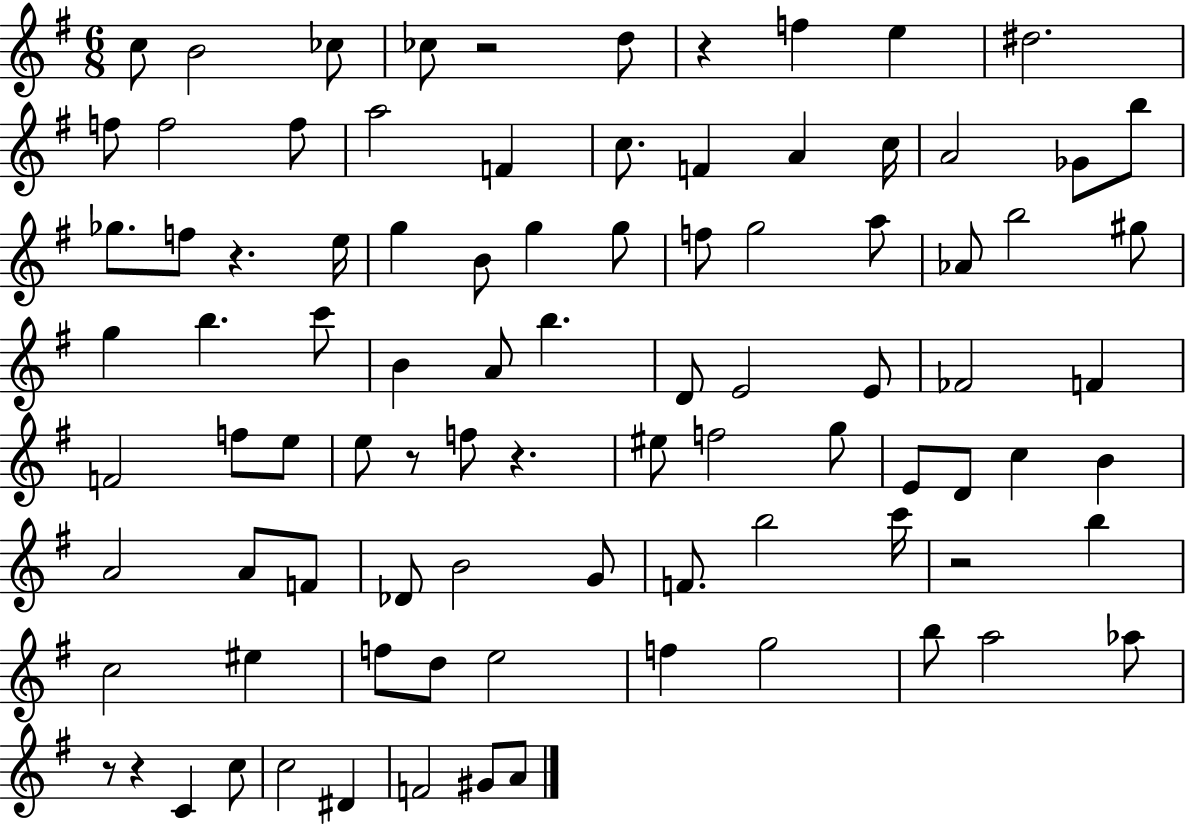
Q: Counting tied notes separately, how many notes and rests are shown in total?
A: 91